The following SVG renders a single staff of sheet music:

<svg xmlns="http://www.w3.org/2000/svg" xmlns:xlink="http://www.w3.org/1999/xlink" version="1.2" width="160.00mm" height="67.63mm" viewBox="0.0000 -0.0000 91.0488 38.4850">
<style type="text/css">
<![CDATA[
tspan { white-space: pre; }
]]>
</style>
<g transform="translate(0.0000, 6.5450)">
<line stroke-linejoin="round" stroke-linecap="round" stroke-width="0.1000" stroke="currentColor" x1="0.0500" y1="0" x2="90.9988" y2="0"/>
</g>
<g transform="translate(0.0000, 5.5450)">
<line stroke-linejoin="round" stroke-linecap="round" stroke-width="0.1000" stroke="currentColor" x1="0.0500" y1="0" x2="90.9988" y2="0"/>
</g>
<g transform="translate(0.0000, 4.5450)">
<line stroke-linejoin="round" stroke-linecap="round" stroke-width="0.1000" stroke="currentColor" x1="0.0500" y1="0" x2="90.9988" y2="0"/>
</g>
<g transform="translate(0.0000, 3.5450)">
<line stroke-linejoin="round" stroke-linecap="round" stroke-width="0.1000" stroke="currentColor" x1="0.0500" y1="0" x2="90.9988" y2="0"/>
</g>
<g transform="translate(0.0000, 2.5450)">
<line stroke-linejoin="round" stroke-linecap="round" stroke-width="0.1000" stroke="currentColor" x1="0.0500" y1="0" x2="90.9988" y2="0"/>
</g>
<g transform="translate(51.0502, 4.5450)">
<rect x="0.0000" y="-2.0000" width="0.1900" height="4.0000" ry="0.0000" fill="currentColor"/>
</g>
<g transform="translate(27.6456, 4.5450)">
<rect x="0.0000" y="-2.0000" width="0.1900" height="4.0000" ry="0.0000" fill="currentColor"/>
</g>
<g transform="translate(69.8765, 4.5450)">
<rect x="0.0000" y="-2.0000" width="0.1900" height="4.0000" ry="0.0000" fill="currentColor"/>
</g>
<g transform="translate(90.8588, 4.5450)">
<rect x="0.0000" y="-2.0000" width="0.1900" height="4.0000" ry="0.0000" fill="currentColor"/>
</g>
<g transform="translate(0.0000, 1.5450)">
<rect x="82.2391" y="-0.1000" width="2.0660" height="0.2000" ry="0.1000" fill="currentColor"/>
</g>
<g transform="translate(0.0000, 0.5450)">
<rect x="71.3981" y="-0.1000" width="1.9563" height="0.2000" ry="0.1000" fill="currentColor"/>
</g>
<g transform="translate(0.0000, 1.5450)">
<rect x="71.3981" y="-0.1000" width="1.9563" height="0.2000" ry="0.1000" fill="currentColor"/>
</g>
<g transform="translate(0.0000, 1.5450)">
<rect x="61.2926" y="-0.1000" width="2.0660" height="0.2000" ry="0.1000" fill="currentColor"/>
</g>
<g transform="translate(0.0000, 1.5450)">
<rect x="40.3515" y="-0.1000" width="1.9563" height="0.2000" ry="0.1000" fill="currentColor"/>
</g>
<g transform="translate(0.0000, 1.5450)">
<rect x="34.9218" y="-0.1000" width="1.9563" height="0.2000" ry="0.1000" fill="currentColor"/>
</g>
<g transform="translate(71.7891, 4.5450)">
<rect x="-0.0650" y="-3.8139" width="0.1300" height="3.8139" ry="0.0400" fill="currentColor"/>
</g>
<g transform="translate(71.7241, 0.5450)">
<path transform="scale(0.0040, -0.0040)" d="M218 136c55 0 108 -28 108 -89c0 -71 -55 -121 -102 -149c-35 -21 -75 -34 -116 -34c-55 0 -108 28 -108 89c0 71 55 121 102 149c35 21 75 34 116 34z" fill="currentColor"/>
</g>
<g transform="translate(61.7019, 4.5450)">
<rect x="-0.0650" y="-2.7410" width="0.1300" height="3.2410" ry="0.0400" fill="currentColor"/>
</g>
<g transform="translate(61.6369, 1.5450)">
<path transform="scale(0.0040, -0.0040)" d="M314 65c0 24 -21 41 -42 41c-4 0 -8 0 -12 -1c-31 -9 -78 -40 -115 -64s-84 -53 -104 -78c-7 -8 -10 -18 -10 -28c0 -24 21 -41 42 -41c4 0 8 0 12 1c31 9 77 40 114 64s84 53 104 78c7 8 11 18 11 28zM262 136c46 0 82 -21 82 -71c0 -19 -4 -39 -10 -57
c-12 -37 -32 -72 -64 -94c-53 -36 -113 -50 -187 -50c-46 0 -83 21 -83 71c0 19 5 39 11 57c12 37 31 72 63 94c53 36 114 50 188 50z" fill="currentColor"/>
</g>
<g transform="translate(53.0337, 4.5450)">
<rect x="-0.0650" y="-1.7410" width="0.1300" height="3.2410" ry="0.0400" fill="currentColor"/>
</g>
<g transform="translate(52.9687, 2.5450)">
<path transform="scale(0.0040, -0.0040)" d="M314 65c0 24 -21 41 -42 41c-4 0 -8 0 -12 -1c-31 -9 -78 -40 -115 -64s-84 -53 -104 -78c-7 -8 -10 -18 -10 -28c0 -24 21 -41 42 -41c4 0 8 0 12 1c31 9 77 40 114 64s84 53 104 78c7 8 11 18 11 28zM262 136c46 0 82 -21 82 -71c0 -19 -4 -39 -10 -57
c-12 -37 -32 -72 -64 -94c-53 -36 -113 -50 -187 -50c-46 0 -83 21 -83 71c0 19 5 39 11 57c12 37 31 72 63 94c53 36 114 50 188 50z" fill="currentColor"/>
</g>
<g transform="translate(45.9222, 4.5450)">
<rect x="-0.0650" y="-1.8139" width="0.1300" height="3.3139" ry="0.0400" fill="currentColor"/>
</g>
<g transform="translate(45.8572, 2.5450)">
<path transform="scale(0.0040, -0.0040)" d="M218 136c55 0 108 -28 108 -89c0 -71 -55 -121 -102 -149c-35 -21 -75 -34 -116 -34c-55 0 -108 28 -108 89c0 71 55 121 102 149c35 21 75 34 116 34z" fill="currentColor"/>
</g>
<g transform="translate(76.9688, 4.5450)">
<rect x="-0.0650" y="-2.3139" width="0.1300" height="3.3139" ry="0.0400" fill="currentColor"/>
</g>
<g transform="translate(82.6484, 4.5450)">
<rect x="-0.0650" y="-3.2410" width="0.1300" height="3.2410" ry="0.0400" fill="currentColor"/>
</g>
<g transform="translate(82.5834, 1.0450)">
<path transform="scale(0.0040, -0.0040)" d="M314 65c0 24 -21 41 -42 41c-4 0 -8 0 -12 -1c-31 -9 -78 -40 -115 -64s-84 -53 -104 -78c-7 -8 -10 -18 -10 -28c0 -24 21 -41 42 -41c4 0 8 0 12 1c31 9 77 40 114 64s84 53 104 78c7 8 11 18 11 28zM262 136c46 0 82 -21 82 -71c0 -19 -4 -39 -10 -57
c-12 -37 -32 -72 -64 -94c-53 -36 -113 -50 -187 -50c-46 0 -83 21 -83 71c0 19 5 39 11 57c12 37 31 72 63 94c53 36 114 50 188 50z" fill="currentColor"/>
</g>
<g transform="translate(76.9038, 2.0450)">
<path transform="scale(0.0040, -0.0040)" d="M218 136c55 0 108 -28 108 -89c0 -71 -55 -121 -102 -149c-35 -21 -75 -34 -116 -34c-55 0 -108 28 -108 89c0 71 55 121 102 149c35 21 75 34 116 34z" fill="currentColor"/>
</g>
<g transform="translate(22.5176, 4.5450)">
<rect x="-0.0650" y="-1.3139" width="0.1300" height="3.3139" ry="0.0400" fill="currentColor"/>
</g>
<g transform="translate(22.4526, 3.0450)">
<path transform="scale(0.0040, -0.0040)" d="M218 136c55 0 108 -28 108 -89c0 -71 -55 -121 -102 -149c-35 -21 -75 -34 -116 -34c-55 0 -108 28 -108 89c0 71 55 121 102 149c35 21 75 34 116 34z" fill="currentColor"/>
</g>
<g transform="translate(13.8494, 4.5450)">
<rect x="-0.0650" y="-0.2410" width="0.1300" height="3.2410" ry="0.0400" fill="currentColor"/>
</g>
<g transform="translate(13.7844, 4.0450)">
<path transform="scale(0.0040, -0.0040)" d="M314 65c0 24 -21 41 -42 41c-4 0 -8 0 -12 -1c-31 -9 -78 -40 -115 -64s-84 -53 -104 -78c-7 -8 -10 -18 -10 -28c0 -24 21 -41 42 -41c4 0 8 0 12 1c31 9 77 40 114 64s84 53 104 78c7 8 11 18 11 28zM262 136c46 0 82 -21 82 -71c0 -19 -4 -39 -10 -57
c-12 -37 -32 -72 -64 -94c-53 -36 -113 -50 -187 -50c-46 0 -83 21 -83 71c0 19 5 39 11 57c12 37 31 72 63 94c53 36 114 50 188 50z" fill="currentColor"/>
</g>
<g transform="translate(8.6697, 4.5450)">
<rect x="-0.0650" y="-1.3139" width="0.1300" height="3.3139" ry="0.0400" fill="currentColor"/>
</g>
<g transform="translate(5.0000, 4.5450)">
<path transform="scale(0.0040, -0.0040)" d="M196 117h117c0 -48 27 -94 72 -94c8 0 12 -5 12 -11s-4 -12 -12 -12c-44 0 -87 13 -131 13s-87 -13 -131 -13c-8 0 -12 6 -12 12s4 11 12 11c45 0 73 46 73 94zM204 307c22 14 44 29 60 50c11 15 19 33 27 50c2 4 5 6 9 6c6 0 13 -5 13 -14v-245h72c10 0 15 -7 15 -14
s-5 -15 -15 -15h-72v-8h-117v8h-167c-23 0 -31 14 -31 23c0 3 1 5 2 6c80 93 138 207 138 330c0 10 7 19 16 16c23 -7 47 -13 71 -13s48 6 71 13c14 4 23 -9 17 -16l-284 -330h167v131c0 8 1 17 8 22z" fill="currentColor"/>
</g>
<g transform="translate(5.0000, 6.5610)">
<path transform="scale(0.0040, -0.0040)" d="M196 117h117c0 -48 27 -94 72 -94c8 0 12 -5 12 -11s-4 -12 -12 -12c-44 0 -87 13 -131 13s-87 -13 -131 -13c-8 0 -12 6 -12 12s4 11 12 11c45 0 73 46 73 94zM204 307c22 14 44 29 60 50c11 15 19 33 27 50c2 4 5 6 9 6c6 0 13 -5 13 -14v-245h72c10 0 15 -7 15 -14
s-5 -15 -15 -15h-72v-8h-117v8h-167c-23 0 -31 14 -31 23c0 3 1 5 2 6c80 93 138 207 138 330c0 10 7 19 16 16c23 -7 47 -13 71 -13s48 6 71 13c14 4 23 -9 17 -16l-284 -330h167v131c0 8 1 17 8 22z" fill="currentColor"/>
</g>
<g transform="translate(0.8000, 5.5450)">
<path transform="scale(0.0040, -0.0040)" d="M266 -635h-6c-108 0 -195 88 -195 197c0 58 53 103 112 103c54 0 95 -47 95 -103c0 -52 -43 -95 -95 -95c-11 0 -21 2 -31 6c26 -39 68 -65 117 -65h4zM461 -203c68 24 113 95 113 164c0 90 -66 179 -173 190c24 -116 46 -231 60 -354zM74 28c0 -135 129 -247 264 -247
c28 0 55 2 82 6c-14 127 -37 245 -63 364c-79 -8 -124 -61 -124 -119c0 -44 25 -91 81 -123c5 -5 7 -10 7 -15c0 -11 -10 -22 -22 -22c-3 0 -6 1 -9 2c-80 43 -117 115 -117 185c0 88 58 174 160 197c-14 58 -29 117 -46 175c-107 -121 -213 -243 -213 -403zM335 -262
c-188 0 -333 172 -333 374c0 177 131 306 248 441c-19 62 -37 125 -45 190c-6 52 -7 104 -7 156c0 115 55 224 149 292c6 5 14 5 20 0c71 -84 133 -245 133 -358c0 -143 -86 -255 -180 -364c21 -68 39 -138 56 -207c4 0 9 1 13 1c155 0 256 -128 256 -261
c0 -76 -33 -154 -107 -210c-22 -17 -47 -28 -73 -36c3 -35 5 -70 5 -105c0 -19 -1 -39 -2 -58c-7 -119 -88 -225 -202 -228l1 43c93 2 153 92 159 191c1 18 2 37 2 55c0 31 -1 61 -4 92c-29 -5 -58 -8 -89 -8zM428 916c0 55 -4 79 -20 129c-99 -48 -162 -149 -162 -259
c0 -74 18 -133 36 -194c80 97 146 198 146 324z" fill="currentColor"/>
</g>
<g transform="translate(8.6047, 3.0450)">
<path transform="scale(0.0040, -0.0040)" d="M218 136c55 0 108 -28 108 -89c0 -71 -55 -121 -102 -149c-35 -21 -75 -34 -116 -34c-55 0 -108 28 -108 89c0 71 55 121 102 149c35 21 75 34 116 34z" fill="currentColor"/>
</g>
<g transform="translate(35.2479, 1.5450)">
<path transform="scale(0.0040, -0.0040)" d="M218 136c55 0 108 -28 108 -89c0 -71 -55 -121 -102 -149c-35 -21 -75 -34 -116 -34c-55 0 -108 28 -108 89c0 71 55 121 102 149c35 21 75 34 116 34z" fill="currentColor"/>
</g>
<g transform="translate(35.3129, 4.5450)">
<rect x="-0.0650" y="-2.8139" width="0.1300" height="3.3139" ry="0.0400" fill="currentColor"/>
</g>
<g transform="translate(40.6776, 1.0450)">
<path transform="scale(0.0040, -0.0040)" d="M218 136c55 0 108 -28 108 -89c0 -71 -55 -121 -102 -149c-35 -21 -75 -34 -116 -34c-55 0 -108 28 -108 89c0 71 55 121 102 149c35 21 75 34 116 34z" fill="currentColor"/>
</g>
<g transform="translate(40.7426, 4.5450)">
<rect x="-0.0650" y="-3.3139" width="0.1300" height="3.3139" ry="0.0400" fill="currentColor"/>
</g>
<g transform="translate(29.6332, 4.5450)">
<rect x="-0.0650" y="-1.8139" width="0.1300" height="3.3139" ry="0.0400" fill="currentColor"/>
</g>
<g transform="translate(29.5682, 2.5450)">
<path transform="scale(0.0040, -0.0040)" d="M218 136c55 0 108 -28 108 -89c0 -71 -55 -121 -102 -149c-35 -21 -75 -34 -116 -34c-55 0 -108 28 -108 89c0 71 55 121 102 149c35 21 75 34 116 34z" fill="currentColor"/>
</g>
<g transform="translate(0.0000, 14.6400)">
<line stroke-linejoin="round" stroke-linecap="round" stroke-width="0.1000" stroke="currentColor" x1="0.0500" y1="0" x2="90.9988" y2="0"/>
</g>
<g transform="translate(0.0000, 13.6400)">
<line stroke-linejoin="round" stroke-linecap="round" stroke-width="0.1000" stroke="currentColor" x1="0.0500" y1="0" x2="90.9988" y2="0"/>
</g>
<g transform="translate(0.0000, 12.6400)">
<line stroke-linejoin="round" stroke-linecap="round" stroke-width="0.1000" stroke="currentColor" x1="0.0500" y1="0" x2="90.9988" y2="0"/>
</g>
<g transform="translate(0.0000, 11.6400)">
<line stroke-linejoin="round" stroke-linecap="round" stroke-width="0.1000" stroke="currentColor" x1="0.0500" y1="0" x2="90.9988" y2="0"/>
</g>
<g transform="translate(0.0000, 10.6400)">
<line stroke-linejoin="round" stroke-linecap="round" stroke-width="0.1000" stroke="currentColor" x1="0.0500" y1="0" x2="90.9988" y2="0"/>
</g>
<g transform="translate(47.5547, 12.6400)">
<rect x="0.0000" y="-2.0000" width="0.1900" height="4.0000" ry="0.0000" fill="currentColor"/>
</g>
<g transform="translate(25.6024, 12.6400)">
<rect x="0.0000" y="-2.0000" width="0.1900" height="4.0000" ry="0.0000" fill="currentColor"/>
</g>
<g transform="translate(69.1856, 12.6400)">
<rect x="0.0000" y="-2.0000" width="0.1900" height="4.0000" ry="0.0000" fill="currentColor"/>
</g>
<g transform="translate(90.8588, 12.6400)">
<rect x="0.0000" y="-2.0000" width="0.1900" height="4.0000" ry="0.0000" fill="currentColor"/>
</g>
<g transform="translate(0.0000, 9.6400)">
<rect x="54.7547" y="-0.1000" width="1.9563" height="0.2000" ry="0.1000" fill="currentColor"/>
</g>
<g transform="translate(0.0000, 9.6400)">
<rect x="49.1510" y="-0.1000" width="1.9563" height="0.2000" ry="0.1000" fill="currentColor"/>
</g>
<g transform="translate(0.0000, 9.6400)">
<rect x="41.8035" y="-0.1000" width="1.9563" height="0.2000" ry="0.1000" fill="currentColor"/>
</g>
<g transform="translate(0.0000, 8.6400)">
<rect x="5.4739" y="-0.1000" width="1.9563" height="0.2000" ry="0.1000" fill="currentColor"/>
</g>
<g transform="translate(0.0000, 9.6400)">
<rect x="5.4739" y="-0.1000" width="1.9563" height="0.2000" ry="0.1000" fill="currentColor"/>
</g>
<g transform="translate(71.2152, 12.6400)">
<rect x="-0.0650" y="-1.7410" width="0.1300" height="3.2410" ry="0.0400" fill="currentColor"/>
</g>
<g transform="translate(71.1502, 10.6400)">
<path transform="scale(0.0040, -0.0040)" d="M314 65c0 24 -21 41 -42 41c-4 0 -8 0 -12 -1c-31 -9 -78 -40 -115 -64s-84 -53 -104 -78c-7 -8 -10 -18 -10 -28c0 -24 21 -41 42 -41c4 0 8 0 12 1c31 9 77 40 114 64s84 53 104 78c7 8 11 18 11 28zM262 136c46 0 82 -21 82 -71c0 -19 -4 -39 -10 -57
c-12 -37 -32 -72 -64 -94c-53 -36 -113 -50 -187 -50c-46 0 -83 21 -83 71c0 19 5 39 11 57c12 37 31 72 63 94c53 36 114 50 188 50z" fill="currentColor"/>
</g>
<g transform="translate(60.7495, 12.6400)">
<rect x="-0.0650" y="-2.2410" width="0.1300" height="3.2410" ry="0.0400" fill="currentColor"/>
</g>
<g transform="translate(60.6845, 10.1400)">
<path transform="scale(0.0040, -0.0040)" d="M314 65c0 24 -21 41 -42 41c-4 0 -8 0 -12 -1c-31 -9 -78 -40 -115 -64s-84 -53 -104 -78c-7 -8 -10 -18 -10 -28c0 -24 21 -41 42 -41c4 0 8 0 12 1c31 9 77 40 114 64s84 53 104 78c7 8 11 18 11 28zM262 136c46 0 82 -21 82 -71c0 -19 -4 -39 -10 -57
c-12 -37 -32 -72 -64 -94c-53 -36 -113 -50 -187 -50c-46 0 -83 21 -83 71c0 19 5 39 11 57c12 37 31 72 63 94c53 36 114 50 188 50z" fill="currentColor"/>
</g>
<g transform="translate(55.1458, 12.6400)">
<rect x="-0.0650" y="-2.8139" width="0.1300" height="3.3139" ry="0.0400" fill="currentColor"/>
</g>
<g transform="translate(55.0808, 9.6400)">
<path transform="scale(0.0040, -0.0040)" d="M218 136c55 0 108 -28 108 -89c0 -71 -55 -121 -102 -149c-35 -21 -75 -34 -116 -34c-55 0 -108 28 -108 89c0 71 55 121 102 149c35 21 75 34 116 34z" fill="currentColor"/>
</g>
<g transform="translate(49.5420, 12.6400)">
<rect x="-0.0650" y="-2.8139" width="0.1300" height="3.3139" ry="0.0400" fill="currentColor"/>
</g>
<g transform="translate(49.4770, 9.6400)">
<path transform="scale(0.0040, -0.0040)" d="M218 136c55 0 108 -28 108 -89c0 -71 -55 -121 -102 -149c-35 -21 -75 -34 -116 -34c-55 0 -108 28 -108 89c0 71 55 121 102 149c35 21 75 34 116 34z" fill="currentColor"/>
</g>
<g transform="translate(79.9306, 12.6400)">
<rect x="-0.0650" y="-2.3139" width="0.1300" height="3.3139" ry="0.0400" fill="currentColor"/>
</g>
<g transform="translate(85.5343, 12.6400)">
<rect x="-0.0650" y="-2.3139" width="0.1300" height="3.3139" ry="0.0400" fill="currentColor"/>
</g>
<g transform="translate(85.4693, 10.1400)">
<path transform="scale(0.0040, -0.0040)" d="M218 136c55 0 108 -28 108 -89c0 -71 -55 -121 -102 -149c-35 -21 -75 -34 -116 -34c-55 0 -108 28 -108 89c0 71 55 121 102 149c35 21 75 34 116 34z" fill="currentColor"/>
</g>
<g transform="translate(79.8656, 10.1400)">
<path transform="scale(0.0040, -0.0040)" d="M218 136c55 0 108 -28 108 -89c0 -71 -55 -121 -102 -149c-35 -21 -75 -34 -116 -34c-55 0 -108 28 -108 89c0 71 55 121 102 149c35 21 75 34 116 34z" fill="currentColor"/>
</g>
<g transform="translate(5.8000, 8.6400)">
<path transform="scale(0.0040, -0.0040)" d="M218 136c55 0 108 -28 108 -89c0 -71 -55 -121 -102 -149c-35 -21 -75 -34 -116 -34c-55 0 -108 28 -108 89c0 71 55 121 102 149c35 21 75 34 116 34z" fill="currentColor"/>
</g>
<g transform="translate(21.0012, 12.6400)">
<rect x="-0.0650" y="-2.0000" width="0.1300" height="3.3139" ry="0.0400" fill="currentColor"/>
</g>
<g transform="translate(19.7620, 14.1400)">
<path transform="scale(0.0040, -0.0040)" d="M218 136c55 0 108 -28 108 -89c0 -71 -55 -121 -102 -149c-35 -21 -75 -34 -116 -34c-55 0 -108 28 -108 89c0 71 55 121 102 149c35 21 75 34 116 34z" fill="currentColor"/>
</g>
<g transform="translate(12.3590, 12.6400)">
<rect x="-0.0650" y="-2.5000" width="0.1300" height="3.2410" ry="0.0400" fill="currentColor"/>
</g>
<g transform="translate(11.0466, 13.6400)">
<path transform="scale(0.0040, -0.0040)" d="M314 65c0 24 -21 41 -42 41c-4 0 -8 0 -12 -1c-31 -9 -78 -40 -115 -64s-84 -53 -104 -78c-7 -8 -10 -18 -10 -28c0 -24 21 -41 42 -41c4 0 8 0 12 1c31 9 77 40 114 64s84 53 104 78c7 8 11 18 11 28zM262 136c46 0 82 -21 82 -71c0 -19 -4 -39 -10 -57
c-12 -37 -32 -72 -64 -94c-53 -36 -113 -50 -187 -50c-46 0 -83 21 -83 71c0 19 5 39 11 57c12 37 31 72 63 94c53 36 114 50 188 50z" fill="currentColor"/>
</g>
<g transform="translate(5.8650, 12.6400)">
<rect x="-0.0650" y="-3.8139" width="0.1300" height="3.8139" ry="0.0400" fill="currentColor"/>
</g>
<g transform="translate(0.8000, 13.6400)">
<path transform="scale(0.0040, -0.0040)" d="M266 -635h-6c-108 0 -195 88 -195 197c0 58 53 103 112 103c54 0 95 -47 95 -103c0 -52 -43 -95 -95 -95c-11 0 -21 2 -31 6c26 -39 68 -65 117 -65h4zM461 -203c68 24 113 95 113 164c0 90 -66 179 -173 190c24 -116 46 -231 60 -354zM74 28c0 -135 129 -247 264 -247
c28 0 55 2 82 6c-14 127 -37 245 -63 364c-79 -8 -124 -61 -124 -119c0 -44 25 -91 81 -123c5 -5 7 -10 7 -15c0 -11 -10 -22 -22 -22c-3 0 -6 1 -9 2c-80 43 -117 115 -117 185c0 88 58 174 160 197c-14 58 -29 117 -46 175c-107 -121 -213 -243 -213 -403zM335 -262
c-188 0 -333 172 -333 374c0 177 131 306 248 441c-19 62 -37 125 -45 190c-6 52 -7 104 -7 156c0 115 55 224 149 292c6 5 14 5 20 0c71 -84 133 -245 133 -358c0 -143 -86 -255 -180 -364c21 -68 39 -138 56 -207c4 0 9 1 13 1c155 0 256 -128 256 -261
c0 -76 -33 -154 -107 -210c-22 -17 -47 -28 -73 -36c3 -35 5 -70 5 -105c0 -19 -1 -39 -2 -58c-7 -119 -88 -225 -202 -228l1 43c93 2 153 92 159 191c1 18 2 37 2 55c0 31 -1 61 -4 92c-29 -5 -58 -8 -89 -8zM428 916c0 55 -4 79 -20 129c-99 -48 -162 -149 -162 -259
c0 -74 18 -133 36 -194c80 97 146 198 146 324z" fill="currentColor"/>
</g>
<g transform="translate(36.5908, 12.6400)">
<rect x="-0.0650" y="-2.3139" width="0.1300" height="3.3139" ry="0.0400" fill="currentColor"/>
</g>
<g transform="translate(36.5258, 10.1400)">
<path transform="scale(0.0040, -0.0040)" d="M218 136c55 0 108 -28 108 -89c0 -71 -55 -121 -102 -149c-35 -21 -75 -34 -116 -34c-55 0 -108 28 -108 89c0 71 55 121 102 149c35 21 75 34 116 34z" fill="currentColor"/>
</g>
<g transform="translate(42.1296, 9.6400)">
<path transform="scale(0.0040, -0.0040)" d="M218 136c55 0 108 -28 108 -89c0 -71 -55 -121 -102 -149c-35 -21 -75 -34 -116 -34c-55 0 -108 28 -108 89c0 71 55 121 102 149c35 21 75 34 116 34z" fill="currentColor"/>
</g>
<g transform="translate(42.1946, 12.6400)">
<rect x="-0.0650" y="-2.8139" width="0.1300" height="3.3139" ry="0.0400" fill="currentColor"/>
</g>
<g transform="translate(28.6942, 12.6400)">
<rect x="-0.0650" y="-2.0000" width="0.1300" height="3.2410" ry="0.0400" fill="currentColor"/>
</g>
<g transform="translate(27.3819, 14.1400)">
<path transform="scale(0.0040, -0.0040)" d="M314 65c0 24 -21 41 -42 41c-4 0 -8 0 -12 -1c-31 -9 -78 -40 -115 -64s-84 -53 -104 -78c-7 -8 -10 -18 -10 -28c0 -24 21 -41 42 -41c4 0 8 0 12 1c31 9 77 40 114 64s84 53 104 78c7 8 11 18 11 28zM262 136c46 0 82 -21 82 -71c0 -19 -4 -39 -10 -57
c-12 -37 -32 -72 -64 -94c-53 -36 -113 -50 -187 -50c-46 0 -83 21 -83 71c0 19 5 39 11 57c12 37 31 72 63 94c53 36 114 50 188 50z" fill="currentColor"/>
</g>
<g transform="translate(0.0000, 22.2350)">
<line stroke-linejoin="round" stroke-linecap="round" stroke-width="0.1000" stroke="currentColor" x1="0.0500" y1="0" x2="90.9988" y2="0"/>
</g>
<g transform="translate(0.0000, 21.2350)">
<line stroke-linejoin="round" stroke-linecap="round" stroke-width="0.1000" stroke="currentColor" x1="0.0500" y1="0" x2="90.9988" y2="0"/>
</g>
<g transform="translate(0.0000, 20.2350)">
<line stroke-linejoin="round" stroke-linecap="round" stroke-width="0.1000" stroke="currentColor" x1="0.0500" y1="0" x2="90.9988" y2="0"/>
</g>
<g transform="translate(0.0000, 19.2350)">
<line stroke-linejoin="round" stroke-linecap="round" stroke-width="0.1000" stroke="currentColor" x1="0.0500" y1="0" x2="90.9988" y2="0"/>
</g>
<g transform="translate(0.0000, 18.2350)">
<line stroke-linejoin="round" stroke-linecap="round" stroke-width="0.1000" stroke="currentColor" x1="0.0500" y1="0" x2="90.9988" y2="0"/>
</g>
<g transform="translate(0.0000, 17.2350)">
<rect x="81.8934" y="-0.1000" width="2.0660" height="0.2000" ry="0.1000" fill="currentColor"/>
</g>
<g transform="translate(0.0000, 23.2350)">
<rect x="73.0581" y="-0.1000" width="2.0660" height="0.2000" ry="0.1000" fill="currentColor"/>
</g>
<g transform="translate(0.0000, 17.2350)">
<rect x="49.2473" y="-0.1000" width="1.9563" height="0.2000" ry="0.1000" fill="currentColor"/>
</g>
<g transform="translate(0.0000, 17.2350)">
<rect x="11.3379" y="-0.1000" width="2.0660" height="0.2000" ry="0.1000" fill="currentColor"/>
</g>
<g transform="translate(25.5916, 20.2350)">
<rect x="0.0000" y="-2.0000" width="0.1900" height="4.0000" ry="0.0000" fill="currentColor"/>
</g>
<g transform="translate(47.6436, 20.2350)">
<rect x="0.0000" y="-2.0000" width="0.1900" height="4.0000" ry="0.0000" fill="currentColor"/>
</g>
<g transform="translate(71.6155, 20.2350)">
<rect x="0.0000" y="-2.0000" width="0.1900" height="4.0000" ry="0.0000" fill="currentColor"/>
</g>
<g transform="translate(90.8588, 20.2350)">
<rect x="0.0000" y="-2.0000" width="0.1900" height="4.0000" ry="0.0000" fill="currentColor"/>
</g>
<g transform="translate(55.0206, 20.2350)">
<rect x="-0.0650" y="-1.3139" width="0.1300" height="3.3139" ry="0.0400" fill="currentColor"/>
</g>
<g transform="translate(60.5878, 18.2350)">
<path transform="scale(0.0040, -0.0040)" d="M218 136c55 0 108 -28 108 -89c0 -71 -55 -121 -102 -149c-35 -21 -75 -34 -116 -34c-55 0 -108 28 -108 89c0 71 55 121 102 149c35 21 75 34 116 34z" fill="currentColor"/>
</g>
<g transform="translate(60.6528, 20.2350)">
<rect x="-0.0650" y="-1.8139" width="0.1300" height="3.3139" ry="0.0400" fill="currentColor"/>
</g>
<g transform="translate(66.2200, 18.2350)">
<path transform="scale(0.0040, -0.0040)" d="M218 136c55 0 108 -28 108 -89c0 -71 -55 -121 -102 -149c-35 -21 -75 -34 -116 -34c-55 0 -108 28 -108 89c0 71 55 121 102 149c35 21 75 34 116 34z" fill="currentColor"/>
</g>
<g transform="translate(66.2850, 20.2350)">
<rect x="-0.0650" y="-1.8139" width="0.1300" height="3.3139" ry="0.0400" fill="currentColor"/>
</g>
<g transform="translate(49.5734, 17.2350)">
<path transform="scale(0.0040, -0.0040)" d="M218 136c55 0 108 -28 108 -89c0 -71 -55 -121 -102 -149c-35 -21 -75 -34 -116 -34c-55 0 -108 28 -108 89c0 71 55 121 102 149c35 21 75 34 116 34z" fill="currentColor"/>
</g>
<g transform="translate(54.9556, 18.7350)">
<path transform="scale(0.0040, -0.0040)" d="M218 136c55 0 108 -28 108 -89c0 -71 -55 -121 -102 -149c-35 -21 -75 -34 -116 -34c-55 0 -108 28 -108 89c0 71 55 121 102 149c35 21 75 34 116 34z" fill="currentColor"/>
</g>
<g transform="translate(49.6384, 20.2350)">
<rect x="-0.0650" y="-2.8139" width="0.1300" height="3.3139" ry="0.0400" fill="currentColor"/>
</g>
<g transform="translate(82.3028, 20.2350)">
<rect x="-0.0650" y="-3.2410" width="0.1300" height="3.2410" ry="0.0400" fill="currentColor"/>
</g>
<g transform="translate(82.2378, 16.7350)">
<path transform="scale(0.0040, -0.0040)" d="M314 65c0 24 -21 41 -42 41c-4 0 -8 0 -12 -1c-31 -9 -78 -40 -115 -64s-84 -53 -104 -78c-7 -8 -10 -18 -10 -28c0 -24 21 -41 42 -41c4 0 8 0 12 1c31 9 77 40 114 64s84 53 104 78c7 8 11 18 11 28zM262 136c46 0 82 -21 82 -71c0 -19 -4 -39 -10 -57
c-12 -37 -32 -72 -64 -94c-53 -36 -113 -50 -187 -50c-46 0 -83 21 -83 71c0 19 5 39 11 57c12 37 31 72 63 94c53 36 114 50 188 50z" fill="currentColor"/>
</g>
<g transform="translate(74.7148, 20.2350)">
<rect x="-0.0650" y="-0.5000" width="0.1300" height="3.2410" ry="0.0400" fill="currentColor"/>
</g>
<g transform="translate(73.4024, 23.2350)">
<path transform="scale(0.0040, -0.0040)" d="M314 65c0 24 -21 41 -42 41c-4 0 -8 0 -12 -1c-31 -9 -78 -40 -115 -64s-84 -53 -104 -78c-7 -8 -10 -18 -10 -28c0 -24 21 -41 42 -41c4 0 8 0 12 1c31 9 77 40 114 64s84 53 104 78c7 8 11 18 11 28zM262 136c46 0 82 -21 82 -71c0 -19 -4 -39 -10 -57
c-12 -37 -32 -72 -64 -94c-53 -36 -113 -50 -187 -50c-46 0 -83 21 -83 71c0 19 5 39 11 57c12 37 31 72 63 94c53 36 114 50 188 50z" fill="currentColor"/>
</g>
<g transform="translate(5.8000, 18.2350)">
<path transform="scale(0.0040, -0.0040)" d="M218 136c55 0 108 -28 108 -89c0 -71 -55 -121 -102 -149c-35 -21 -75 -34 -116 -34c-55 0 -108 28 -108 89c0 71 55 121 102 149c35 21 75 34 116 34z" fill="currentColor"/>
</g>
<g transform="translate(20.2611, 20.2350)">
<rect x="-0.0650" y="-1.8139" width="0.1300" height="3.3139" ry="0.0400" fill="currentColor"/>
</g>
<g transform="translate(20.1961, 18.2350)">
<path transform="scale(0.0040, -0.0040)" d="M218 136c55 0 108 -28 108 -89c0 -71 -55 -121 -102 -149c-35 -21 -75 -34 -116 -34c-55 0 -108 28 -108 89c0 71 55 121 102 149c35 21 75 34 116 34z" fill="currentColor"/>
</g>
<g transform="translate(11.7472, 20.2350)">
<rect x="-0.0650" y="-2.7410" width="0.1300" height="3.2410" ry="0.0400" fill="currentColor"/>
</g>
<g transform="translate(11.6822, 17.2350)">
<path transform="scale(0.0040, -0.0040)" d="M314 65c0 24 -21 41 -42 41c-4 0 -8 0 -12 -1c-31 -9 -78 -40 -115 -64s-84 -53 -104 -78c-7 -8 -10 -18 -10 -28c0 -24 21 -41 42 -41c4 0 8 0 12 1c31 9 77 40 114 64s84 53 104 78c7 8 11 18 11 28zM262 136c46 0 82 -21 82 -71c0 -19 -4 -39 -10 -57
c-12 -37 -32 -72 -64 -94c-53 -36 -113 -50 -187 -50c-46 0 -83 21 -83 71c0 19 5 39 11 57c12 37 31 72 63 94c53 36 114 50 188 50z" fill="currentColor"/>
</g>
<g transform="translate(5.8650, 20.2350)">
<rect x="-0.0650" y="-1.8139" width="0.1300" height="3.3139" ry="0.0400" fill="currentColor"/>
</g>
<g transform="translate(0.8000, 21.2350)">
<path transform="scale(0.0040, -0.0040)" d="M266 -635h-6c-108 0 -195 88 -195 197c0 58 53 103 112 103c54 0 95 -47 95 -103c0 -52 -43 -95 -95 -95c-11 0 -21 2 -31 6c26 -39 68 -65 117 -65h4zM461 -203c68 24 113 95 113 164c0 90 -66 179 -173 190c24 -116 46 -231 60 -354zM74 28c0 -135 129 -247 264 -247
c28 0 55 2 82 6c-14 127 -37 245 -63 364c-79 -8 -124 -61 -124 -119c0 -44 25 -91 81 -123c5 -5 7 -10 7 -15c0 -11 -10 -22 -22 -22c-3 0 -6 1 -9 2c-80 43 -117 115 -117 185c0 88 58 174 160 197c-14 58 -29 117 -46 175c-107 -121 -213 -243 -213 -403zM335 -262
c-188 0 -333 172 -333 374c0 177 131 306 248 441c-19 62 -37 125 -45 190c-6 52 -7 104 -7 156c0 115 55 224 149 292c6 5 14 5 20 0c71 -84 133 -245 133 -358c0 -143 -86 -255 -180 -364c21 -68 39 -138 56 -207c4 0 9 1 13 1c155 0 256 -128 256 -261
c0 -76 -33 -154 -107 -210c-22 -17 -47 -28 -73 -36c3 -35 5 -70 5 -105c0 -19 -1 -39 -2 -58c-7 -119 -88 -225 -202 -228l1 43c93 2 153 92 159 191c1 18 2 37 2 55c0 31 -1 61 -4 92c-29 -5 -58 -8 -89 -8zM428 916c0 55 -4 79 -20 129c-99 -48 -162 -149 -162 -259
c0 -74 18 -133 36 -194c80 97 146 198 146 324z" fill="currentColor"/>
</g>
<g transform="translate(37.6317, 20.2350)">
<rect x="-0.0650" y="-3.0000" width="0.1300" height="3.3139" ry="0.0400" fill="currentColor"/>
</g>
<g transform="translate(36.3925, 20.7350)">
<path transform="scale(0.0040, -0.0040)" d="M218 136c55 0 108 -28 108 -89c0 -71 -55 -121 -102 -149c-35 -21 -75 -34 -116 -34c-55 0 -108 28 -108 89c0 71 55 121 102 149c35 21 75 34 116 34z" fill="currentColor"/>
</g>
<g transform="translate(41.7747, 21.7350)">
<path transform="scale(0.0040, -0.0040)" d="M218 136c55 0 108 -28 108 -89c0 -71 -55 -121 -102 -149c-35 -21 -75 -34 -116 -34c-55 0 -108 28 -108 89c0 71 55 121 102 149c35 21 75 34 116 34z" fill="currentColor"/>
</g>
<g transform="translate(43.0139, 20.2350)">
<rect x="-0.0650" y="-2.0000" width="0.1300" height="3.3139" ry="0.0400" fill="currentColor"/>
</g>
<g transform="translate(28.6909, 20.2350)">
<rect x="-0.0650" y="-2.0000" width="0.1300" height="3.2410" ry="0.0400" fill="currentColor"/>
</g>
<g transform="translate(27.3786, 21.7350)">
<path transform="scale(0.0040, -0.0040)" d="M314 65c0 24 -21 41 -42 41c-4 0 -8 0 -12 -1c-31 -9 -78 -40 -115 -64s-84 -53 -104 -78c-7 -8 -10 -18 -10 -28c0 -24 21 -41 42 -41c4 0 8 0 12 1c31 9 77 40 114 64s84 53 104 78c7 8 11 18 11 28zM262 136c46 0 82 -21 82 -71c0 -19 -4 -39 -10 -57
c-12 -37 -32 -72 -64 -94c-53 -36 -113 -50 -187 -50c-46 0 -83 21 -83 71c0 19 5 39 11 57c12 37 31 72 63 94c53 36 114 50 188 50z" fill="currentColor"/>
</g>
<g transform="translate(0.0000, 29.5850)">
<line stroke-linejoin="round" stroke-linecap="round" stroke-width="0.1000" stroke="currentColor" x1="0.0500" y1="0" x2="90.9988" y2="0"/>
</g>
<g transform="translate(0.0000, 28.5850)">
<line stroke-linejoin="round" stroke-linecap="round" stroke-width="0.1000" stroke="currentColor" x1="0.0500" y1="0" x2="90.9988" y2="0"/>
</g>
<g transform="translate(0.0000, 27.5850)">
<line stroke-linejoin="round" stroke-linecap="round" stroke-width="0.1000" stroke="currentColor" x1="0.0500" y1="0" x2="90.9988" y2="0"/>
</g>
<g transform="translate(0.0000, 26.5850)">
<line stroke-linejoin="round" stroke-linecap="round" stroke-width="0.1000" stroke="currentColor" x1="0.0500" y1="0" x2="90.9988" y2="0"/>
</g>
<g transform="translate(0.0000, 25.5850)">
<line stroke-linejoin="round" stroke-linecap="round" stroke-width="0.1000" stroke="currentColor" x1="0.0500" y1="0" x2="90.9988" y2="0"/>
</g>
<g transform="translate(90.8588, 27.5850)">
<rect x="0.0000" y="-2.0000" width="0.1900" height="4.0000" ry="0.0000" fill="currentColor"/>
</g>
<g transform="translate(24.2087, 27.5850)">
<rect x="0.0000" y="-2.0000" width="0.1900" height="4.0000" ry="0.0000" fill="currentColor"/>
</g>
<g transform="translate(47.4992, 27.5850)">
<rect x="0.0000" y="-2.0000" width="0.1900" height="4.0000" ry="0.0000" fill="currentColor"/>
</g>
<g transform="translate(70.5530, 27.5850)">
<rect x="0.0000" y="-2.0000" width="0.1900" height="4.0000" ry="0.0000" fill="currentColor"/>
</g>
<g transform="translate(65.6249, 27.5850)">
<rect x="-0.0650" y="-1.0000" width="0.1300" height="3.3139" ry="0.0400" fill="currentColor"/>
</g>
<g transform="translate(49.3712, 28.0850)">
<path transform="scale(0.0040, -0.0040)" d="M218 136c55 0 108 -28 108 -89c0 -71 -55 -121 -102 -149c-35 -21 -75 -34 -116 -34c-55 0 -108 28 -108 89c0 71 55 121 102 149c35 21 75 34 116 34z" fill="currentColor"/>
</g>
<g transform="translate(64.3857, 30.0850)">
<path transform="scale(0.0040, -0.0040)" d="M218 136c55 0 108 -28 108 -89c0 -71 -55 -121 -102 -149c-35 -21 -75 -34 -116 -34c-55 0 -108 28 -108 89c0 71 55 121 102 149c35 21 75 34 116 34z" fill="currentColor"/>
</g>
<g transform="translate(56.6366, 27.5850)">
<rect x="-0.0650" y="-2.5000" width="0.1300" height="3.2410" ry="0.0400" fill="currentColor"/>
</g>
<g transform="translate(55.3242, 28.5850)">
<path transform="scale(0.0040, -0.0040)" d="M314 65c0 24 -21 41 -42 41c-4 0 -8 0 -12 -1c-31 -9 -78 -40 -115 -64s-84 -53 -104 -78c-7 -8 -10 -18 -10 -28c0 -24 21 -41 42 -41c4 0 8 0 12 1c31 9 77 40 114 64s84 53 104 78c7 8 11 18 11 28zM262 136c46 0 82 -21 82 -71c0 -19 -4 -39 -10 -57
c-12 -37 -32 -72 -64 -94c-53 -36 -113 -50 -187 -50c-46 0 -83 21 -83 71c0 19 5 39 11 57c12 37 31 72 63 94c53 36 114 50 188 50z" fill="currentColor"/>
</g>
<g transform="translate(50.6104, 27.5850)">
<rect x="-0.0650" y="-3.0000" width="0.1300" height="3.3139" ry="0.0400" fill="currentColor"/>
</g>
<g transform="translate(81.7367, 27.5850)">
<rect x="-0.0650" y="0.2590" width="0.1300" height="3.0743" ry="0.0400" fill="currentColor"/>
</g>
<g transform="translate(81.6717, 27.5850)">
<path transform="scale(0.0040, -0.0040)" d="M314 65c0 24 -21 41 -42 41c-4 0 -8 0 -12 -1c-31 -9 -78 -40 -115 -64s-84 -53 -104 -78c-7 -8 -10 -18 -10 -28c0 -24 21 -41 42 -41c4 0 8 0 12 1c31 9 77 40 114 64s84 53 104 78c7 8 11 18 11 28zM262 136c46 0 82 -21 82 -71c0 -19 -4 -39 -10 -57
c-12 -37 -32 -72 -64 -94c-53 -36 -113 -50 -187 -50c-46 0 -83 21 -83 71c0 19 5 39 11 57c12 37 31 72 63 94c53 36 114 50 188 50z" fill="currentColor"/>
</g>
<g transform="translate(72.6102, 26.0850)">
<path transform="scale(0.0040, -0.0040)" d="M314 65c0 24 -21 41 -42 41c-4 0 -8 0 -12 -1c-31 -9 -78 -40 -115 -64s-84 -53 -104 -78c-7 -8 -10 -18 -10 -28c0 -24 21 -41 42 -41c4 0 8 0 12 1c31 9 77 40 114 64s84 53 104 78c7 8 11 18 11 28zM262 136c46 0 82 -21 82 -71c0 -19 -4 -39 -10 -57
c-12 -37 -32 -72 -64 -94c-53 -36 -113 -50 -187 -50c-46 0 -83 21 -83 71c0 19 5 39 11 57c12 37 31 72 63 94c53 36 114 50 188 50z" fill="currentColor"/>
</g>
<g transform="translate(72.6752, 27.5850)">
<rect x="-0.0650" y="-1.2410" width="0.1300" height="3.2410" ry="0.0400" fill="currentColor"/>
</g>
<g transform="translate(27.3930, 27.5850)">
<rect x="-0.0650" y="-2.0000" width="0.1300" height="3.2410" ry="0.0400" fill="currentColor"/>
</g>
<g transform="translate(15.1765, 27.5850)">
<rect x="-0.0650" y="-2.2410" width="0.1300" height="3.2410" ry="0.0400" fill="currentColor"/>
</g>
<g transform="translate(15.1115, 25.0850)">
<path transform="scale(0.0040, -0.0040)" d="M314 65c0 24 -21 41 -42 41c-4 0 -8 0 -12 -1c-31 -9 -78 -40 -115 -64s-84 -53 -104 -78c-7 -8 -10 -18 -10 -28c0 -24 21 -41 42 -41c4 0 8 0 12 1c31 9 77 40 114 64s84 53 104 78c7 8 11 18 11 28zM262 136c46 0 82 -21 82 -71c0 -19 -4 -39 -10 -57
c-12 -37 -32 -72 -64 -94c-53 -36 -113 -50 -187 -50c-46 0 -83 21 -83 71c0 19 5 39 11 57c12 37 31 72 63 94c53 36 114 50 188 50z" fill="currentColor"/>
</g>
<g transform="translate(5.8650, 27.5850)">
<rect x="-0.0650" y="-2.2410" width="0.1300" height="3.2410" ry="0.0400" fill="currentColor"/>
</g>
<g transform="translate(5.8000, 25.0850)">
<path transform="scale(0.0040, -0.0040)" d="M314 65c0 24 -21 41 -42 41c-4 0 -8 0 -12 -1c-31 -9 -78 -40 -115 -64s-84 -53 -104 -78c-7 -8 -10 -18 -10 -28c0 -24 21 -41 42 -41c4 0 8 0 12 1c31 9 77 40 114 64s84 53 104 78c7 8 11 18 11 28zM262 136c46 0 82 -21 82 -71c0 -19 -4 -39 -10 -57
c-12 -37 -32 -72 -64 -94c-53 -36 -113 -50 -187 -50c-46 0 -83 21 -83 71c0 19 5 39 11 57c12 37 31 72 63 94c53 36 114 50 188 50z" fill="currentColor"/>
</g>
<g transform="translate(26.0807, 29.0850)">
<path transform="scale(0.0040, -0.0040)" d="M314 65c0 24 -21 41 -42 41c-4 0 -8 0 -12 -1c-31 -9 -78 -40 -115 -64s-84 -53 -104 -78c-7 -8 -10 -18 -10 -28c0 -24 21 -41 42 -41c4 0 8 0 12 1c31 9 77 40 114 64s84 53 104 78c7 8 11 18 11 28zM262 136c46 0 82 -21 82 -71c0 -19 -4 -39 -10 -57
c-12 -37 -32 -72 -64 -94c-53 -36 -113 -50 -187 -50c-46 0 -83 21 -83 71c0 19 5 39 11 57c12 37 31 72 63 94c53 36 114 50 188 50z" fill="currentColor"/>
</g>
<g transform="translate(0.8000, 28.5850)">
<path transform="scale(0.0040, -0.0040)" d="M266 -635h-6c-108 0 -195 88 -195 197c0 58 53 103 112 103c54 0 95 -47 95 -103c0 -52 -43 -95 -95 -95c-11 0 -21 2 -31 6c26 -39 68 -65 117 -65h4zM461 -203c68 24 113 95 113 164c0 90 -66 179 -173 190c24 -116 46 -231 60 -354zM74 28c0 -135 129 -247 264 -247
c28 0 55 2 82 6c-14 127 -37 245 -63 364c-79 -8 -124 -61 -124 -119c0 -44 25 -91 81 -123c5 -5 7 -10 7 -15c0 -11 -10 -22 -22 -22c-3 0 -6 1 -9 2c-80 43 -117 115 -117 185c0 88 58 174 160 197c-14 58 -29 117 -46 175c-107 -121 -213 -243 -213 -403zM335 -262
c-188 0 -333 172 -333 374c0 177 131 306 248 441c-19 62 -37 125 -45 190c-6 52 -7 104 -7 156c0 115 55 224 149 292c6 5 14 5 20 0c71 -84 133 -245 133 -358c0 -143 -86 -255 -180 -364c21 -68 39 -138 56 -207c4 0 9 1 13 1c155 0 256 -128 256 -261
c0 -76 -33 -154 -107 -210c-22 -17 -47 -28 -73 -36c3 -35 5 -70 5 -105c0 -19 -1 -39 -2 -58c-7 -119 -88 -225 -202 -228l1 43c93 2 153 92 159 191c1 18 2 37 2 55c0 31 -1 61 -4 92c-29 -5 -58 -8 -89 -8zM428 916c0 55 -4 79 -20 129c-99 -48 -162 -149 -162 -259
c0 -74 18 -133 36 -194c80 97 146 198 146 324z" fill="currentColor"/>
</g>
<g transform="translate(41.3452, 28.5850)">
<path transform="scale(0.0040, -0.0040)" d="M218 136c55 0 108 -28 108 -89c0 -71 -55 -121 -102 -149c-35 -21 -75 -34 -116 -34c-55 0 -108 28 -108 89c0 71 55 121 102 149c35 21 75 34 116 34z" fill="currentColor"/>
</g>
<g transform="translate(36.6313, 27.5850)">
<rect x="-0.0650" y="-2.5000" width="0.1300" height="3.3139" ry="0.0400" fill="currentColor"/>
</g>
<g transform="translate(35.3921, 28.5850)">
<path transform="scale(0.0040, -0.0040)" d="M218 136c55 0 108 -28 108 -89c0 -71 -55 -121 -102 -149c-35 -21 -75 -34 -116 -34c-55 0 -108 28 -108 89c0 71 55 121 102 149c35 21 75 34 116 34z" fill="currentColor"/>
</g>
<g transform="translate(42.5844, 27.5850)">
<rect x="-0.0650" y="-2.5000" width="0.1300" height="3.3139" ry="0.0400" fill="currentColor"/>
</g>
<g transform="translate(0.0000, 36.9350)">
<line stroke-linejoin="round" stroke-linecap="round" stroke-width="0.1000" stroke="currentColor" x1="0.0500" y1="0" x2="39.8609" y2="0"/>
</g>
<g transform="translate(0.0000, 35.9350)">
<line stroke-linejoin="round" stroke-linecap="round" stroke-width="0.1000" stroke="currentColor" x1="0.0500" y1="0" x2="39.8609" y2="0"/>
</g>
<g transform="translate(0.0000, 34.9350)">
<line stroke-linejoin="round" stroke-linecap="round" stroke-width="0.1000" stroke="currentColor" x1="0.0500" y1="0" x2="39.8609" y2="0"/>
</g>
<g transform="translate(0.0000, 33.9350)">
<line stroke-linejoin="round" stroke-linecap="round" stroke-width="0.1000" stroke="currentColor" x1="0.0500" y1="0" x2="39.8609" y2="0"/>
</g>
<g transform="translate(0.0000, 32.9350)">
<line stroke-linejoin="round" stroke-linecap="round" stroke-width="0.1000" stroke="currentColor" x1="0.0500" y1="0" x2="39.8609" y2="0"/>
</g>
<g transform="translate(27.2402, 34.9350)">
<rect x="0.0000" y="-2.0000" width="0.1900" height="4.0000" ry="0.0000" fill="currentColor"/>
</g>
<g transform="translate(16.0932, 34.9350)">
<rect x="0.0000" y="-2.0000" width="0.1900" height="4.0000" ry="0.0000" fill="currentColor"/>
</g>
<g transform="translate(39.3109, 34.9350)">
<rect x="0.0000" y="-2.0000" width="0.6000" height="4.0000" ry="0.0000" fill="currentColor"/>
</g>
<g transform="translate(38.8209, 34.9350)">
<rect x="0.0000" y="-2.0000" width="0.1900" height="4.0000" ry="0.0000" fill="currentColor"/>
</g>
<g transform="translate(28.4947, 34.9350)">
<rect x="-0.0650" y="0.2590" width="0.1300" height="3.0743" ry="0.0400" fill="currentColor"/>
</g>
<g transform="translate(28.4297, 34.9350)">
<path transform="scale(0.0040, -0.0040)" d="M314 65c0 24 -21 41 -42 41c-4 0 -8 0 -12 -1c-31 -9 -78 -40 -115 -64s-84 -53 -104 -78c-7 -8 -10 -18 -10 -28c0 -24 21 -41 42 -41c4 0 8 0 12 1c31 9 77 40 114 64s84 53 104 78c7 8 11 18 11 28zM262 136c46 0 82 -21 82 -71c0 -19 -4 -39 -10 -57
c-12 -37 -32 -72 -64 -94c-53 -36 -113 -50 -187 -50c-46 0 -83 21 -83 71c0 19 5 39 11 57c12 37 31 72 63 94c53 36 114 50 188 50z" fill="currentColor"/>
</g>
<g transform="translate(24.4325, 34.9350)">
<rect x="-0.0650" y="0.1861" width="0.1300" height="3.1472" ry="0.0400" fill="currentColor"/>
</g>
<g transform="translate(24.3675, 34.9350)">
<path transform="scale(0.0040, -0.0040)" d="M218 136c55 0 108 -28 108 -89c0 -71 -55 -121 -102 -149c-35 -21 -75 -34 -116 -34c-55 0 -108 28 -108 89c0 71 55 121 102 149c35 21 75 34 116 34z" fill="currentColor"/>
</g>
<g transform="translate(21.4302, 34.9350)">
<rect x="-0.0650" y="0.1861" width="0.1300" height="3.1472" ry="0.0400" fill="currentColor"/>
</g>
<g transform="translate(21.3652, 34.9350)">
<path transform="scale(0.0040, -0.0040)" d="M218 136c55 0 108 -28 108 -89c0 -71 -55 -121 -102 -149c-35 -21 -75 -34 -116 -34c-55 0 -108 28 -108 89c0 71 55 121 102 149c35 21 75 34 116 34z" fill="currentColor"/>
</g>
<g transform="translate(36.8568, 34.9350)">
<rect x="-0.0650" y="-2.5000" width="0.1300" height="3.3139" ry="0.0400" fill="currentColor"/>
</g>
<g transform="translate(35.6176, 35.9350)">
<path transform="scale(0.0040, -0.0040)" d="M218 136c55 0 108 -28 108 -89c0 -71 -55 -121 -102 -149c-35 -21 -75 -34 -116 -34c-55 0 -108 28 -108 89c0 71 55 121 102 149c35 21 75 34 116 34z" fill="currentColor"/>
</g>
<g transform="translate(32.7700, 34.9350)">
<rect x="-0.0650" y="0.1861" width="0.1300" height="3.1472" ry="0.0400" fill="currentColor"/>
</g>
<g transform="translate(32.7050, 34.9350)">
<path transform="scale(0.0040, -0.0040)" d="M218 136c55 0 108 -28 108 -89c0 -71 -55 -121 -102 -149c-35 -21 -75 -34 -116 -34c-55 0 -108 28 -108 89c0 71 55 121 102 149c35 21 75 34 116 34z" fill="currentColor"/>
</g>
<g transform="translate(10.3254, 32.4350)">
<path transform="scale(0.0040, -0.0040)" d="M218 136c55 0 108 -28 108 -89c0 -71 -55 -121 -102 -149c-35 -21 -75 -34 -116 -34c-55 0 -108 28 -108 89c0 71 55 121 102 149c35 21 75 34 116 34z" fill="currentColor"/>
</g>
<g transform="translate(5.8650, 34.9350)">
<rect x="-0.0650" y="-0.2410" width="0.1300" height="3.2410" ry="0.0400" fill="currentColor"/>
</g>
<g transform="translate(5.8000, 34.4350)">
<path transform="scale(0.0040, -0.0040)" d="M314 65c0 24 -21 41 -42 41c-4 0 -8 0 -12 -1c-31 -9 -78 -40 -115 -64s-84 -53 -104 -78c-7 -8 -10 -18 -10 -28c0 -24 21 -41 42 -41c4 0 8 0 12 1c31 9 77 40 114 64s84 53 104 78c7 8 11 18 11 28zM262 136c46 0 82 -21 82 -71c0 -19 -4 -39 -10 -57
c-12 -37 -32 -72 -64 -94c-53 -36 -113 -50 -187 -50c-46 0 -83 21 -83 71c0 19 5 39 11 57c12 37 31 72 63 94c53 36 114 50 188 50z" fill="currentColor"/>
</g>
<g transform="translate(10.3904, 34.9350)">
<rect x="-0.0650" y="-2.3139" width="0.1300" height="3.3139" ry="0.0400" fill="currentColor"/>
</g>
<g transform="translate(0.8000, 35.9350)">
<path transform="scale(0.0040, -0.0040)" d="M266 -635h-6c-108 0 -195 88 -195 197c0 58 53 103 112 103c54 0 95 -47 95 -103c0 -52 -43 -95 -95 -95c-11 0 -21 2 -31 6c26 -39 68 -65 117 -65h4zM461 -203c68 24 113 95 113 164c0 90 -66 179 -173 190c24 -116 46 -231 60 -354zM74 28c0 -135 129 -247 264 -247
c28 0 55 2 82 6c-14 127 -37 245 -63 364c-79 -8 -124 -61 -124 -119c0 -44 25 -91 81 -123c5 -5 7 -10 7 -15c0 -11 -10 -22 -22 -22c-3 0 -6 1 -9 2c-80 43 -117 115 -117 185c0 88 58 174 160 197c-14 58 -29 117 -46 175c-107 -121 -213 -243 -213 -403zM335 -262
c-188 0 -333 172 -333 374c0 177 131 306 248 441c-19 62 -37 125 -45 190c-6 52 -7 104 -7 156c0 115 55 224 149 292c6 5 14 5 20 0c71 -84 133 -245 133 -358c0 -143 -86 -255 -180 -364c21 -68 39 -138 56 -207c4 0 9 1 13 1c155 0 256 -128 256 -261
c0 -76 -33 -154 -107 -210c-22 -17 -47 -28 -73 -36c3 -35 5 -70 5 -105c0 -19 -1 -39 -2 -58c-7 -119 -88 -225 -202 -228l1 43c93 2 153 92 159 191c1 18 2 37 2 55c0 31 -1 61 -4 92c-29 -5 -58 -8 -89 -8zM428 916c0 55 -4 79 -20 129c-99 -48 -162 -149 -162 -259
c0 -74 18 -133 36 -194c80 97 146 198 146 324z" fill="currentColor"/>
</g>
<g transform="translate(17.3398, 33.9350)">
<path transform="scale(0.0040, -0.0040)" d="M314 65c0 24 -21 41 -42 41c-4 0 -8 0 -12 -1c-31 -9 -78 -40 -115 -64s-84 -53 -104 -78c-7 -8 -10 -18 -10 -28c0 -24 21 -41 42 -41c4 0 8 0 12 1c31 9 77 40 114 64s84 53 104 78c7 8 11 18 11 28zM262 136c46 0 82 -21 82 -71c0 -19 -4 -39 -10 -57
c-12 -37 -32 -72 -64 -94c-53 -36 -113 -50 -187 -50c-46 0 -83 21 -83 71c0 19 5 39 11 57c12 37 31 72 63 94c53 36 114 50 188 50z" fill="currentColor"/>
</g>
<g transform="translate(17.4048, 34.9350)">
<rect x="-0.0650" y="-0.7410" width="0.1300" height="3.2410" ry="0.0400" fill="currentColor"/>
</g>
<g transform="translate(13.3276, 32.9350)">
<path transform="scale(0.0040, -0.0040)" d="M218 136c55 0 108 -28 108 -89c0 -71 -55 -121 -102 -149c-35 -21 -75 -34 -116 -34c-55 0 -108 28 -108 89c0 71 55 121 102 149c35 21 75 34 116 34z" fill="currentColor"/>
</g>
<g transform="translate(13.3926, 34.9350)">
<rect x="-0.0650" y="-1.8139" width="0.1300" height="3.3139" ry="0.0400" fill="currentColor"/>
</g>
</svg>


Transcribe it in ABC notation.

X:1
T:
M:4/4
L:1/8
K:C
e2 c4 e2 | f2 a2 b2 f2 | f4 a4 | c'2 g2 b4 |
c'2 G4 F2 | F4 g2 a2 | a2 a2 g4 | f4 g2 g2 |
f2 a4 f2 | F4 A2 F2 | a2 e2 f2 f2 | C4 b4 |
g4 g4 | F4 G2 G2 | A2 G4 D2 | e4 B4 |
c4 g2 f2 | d4 B2 B2 | B4 B2 G2 |]